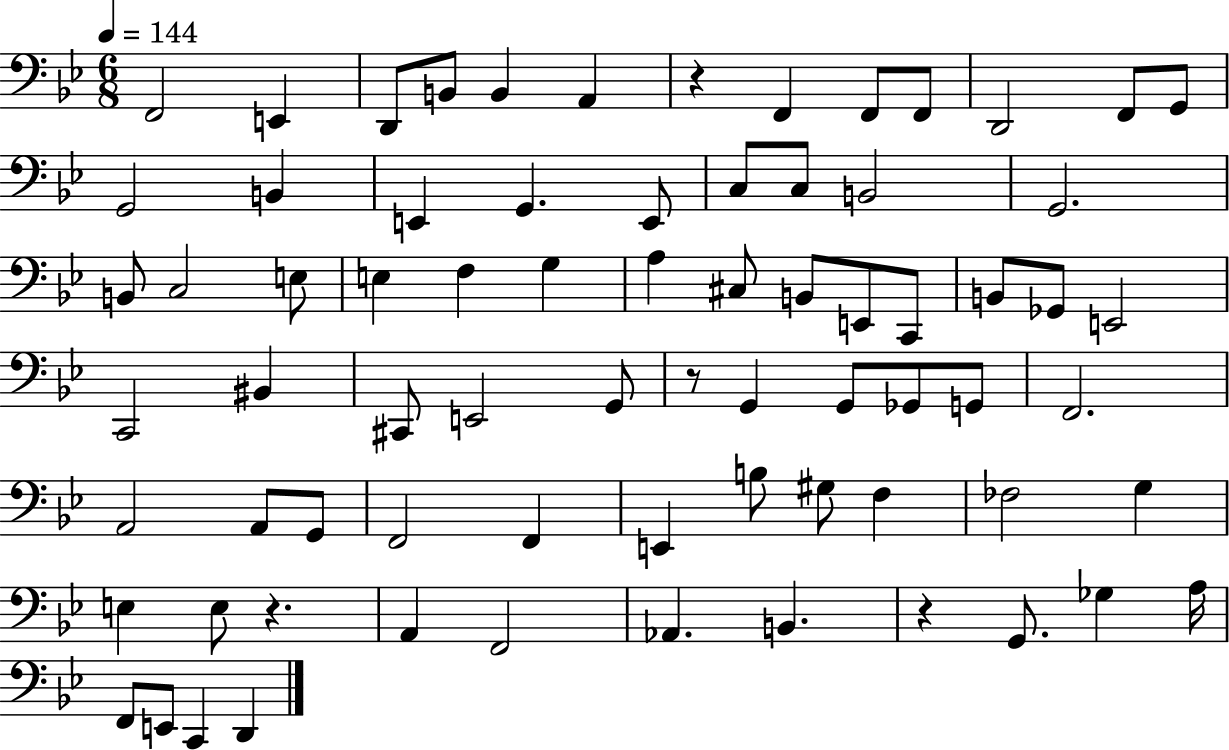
X:1
T:
M:6/8
L:1/8
Q:1/4=144
K:Bb clef=bass
F,,4 =E,,2 | D,, =B,, =B,,2 A,,2 | z2 F,,2 F,, F,, | D,,4 F,, G,, |
G,,4 =B,,2 | =E,,2 G,,3 =E,, | C, C, =B,,4 | G,,6 |
=B,, C,4 =E, | =E,2 F,2 G,2 | A,2 ^C, =B,, =E,, =C,, | =B,, _G,, =E,,4 |
C,,4 ^B,,2 | ^C,, =E,,4 G,, | z G,,2 G,, _G,, =G,, | F,,6 |
A,,4 A,, G,, | F,,4 F,,2 | =E,,2 =B, ^G, F,2 | _F,4 G,2 |
=E,2 =E, z3 | A,,2 F,,4 | _A,,3 =B,,3 | z2 G,,3/2 _G,2 A,/2 |
F,, =E,, C,,2 D,,2 |]